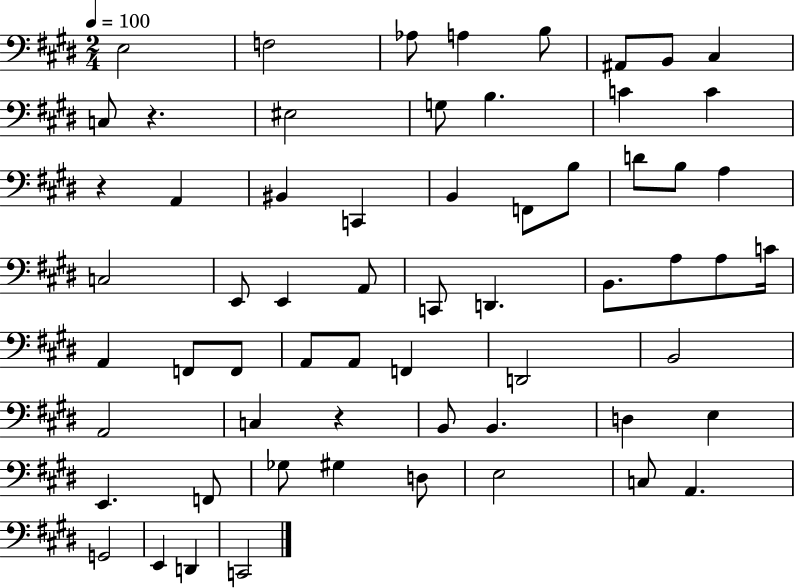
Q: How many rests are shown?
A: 3